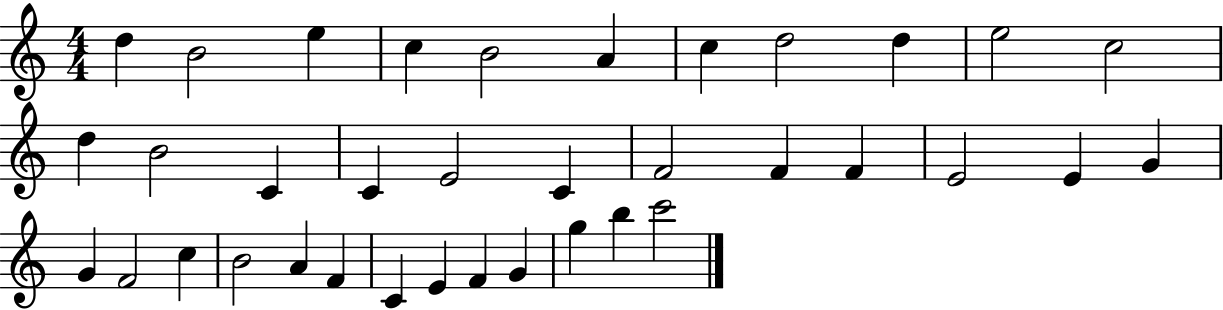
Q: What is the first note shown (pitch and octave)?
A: D5